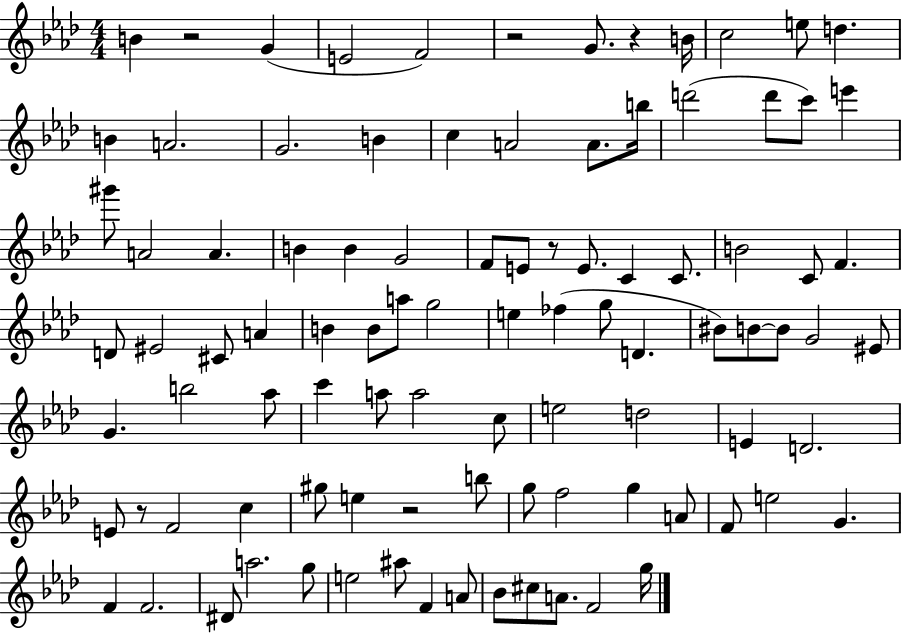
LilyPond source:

{
  \clef treble
  \numericTimeSignature
  \time 4/4
  \key aes \major
  b'4 r2 g'4( | e'2 f'2) | r2 g'8. r4 b'16 | c''2 e''8 d''4. | \break b'4 a'2. | g'2. b'4 | c''4 a'2 a'8. b''16 | d'''2( d'''8 c'''8) e'''4 | \break gis'''8 a'2 a'4. | b'4 b'4 g'2 | f'8 e'8 r8 e'8. c'4 c'8. | b'2 c'8 f'4. | \break d'8 eis'2 cis'8 a'4 | b'4 b'8 a''8 g''2 | e''4 fes''4( g''8 d'4. | bis'8) b'8~ b'8 g'2 eis'8 | \break g'4. b''2 aes''8 | c'''4 a''8 a''2 c''8 | e''2 d''2 | e'4 d'2. | \break e'8 r8 f'2 c''4 | gis''8 e''4 r2 b''8 | g''8 f''2 g''4 a'8 | f'8 e''2 g'4. | \break f'4 f'2. | dis'8 a''2. g''8 | e''2 ais''8 f'4 a'8 | bes'8 cis''8 a'8. f'2 g''16 | \break \bar "|."
}